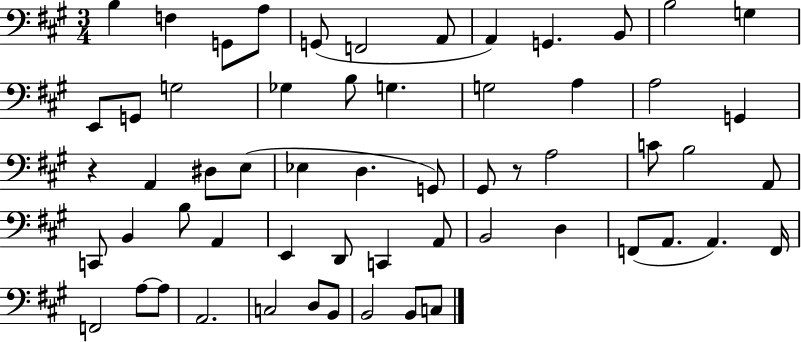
X:1
T:
M:3/4
L:1/8
K:A clef=bass
B,2 =F,2 =G,, A, | (=G,, =F,,4 A,, | A,,2) =G,,3 B,, | B,4 =G,2 |
E,, =G,, =G,4 | _G,2 B, =G,3 | =G,4 A,2 | A,4 =G,,2 |
z2 A,,2 ^D, (E, | _E,2 D,3 =G,,) | G,, z A,4 | =C B,4 A,, |
=C,, B,,2 B, A,,2 | E,,2 D,, =C,,2 A,, | B,,4 D,2 | (=F,, A,,3/2 A,,3) =F,,/2 |
=F,,4 A,- A, | A,,6 | =C,4 D, B,, | B,,4 B,, =C, |]